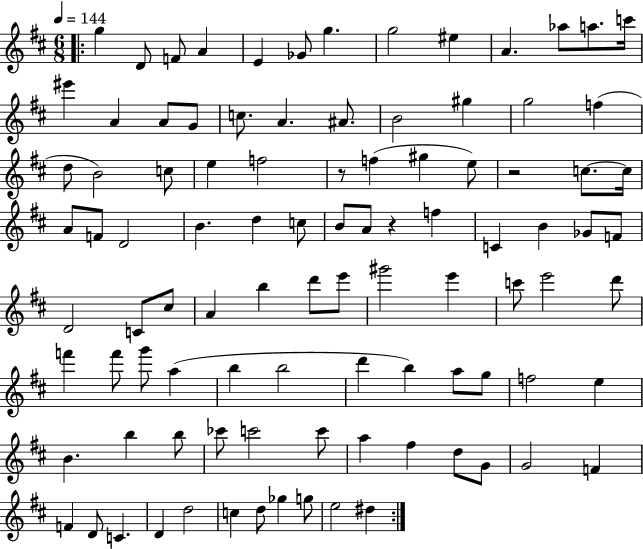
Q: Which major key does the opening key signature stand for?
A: D major